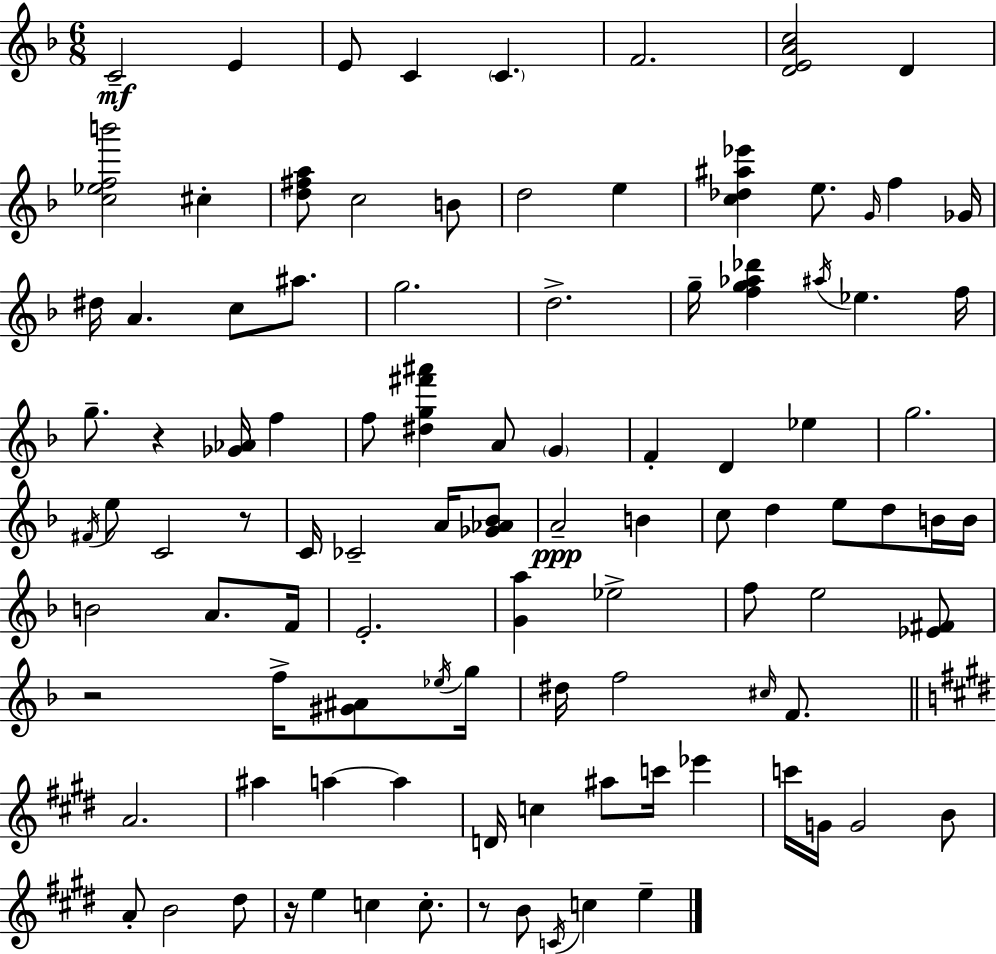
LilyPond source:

{
  \clef treble
  \numericTimeSignature
  \time 6/8
  \key f \major
  c'2--\mf e'4 | e'8 c'4 \parenthesize c'4. | f'2. | <d' e' a' c''>2 d'4 | \break <c'' ees'' f'' b'''>2 cis''4-. | <d'' fis'' a''>8 c''2 b'8 | d''2 e''4 | <c'' des'' ais'' ees'''>4 e''8. \grace { g'16 } f''4 ges'16 | \break dis''16 a'4. c''8 ais''8. | g''2. | d''2.-> | g''16-- <f'' g'' aes'' des'''>4 \acciaccatura { ais''16 } ees''4. f''16 | \break g''8.-- r4 <ges' aes'>16 f''4 | f''8 <dis'' g'' fis''' ais'''>4 a'8 \parenthesize g'4 | f'4-. d'4 ees''4 | g''2. | \break \acciaccatura { fis'16 } e''8 c'2 r8 | c'16 ces'2-- a'16 <ges' aes' bes'>8 | a'2--\ppp b'4 | c''8 d''4 e''8 d''8 b'16 b'16 | \break b'2 a'8. f'16 | e'2.-. | <g' a''>4 ees''2-> | f''8 e''2 <ees' fis'>8 | \break r2 f''16-> <gis' ais'>8 \acciaccatura { ees''16 } g''16 | dis''16 f''2 \grace { cis''16 } f'8. | \bar "||" \break \key e \major a'2. | ais''4 a''4~ a''4 | d'16 c''4 ais''8 c'''16 ees'''4 | c'''16 g'16 g'2 b'8 | \break a'8-. b'2 dis''8 | r16 e''4 c''4 c''8.-. | r8 b'8 \acciaccatura { c'16 } c''4 e''4-- | \bar "|."
}